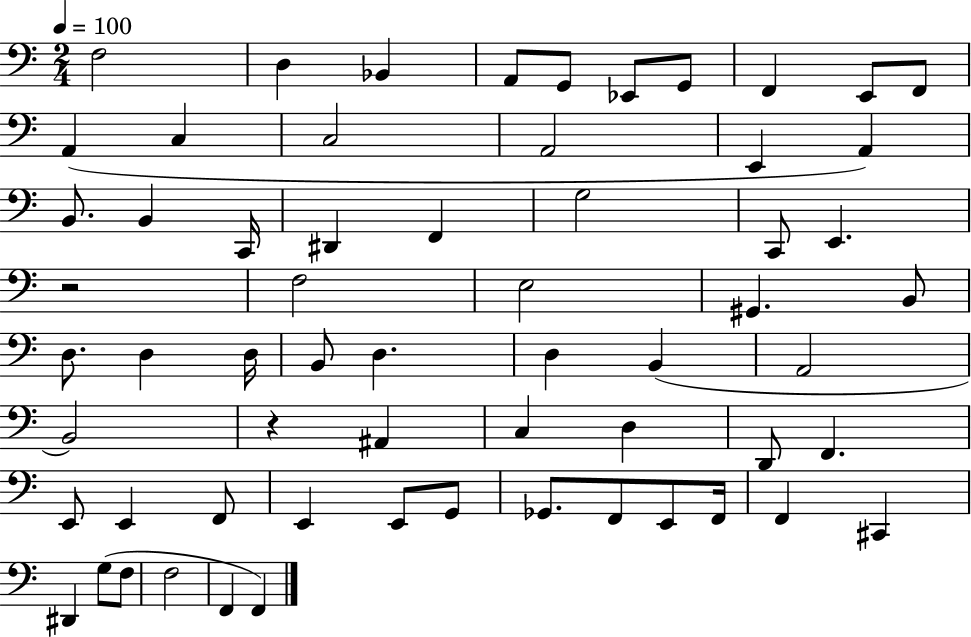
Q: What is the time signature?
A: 2/4